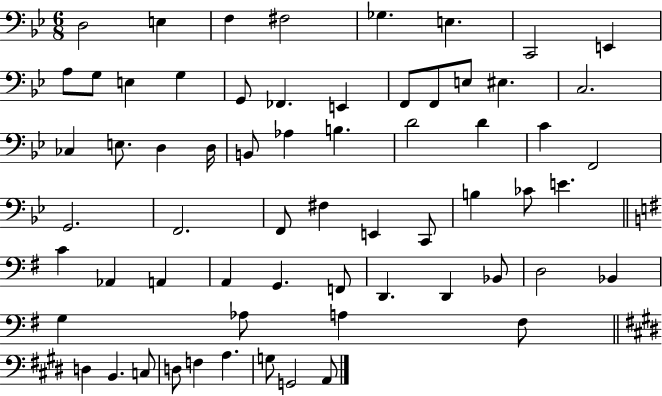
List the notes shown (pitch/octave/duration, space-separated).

D3/h E3/q F3/q F#3/h Gb3/q. E3/q. C2/h E2/q A3/e G3/e E3/q G3/q G2/e Fb2/q. E2/q F2/e F2/e E3/e E#3/q. C3/h. Cb3/q E3/e. D3/q D3/s B2/e Ab3/q B3/q. D4/h D4/q C4/q F2/h G2/h. F2/h. F2/e F#3/q E2/q C2/e B3/q Cb4/e E4/q. C4/q Ab2/q A2/q A2/q G2/q. F2/e D2/q. D2/q Bb2/e D3/h Bb2/q G3/q Ab3/e A3/q F#3/e D3/q B2/q. C3/e D3/e F3/q A3/q. G3/e G2/h A2/e